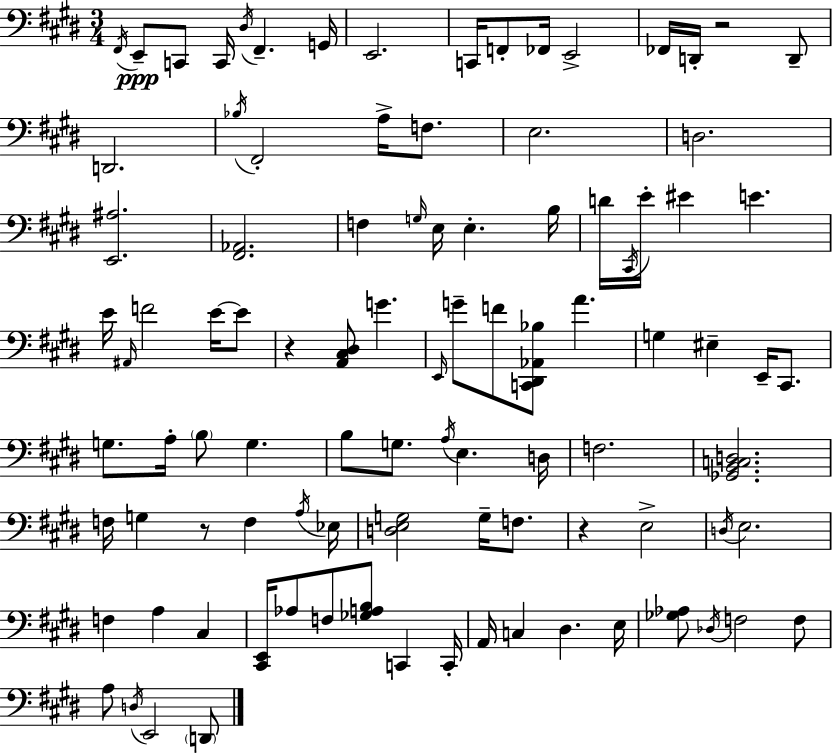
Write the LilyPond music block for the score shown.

{
  \clef bass
  \numericTimeSignature
  \time 3/4
  \key e \major
  \acciaccatura { fis,16 }\ppp e,8-- c,8 c,16 \acciaccatura { dis16 } fis,4.-- g,16 | e,2. | c,16 f,8-. fes,16 e,2-> | fes,16 d,16-. r2 d,8-- | \break d,2. | \acciaccatura { bes16 } fis,2-. a16-> f8. | e2. | d2. | \break <e, ais>2. | <fis, aes,>2. | f4 \grace { g16 } e16 e4.-. b16 | d'16 \acciaccatura { cis,16 } e'16-. eis'4 e'4. | \break e'16 \grace { ais,16 } f'2 e'16~ e'8 | r4 <a, cis dis>8 g'4. | \grace { e,16 } g'8-- f'8 <c, dis, aes, bes>8 a'4. | g4 eis4-- e,16-- cis,8. | \break g8. a16-. \parenthesize b8 g4. | b8 g8. \acciaccatura { a16 } e4. d16 | f2. | <ges, b, c d>2. | \break f16 g4 r8 f4 \acciaccatura { a16 } ees16 | <d e g>2 g16-- f8. | r4 e2-> | \acciaccatura { d16 } e2. | \break f4 a4 cis4 | <cis, e,>16 aes8 f8 <ges a b>8 c,4 c,16-. | a,16 c4 dis4. e16 | <ges aes>8 \acciaccatura { des16 } f2 f8 | \break a8 \acciaccatura { d16 } e,2 \parenthesize d,8 | \bar "|."
}